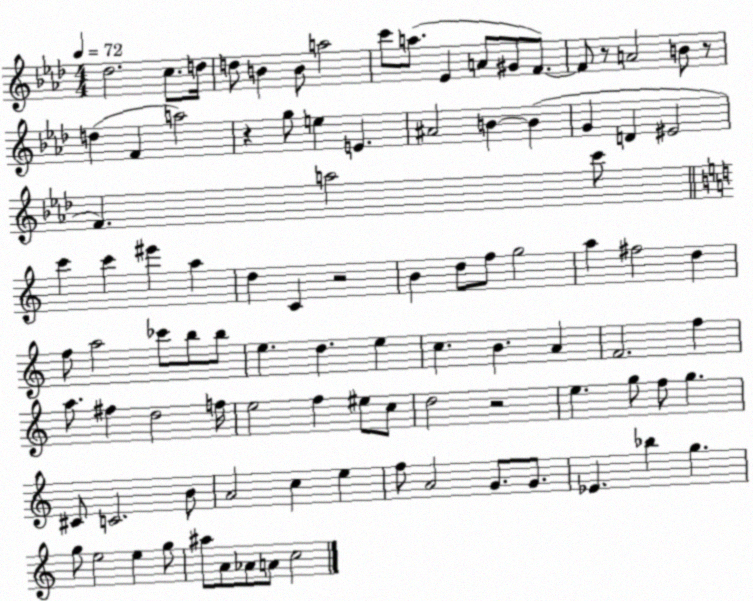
X:1
T:
M:4/4
L:1/8
Q:1/4=72
K:Ab
d6 c3/2 =d/2 | =d =B2 =B =a4 | c' (=a3/2 E2 =A ^G F3/2-) | F z =A4 =B z |
(=d2 F2 =a4) | z2 g =e2 =E3 | ^A4 =B2- (=B2 | G2 =D2 ^E4 |
F3) =a4 c' ||
K:C
c'2 c'2 ^e'2 a2 | d2 C2 z4 | B2 d f g4 | a2 ^f4 d2 |
f a4 _c' b b | e3 d3 e2 | c3 B3 A2 | F6 f2 |
a3/2 ^f2 d4 =f/2 | e4 f2 ^e c | d4 z4 | e3 g f g3 |
^C =C6 B | A4 c2 e2 | f A4 G3/2 G3/2 | _E3 _b2 g3 |
g e4 e2 g | ^a =A _A =A c4 |]